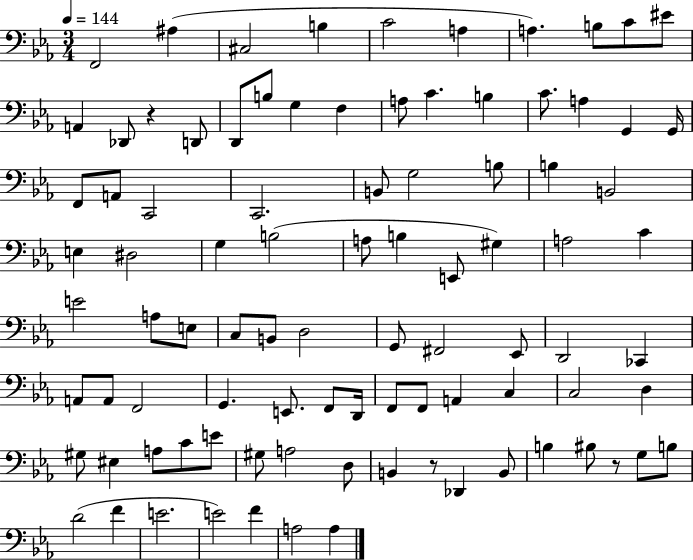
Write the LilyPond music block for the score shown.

{
  \clef bass
  \numericTimeSignature
  \time 3/4
  \key ees \major
  \tempo 4 = 144
  f,2 ais4( | cis2 b4 | c'2 a4 | a4.) b8 c'8 eis'8 | \break a,4 des,8 r4 d,8 | d,8 b8 g4 f4 | a8 c'4. b4 | c'8. a4 g,4 g,16 | \break f,8 a,8 c,2 | c,2. | b,8 g2 b8 | b4 b,2 | \break e4 dis2 | g4 b2( | a8 b4 e,8 gis4) | a2 c'4 | \break e'2 a8 e8 | c8 b,8 d2 | g,8 fis,2 ees,8 | d,2 ces,4 | \break a,8 a,8 f,2 | g,4. e,8. f,8 d,16 | f,8 f,8 a,4 c4 | c2 d4 | \break gis8 eis4 a8 c'8 e'8 | gis8 a2 d8 | b,4 r8 des,4 b,8 | b4 bis8 r8 g8 b8 | \break d'2( f'4 | e'2. | e'2) f'4 | a2 a4 | \break \bar "|."
}